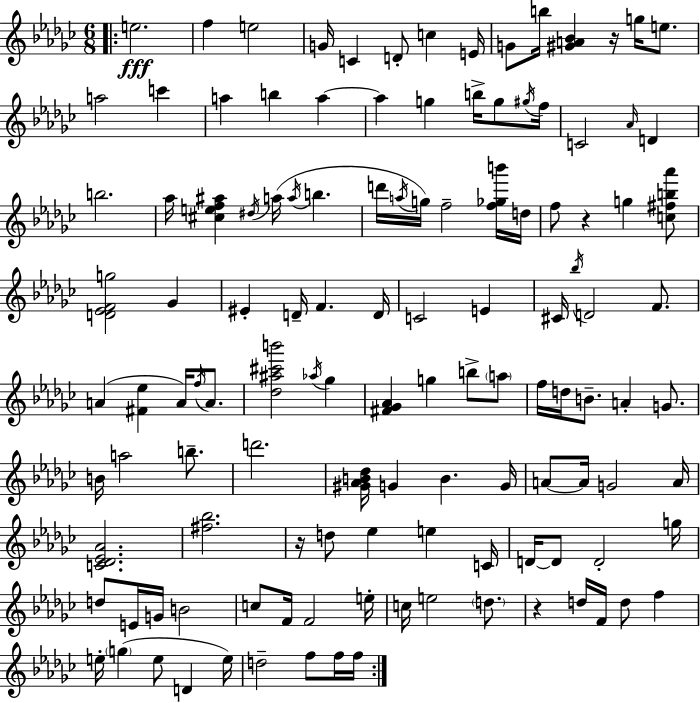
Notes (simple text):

E5/h. F5/q E5/h G4/s C4/q D4/e C5/q E4/s G4/e B5/s [G#4,A4,Bb4]/q R/s G5/s E5/e. A5/h C6/q A5/q B5/q A5/q A5/q G5/q B5/s G5/e {G#5/s} F5/s C4/h {Ab4/s} D4/q B5/h. Ab5/s [C#5,E5,F5,A#5]/q {D#5/s} A5/s {A5/s} B5/q. D6/s {A5/s} G5/s F5/h [F5,Gb5,B6]/s D5/s F5/e R/q G5/q [C5,F#5,B5,Ab6]/e [D4,Eb4,F4,G5]/h Gb4/q E#4/q D4/s F4/q. D4/s C4/h E4/q C#4/s {Bb5/s} D4/h F4/e. A4/q [F#4,Eb5]/q A4/s {F5/s} A4/e. [Db5,A#5,C#6,B6]/h {Ab5/s} Gb5/q [F#4,Gb4,Ab4]/q G5/q B5/e A5/e F5/s D5/s B4/e. A4/q G4/e. B4/s A5/h B5/e. D6/h. [G#4,Ab4,B4,Db5]/s G4/q B4/q. G4/s A4/e A4/s G4/h A4/s [C4,Db4,Eb4,Ab4]/h. [F#5,Bb5]/h. R/s D5/e Eb5/q E5/q C4/s D4/s D4/e D4/h G5/s D5/e E4/s G4/s B4/h C5/e F4/s F4/h E5/s C5/s E5/h D5/e. R/q D5/s F4/s D5/e F5/q E5/s G5/q E5/e D4/q E5/s D5/h F5/e F5/s F5/s